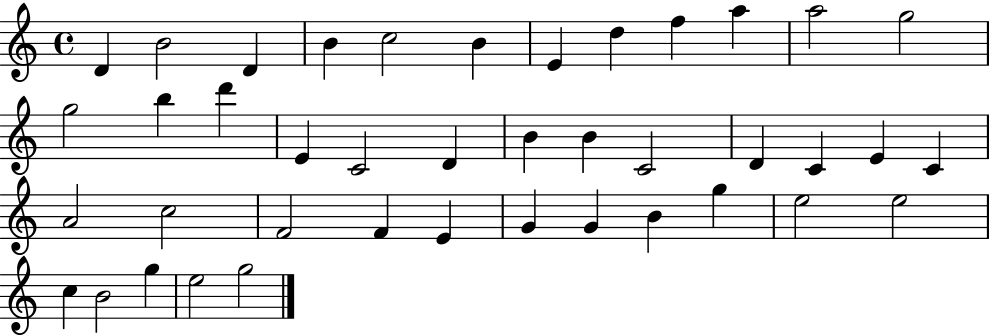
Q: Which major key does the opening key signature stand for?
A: C major